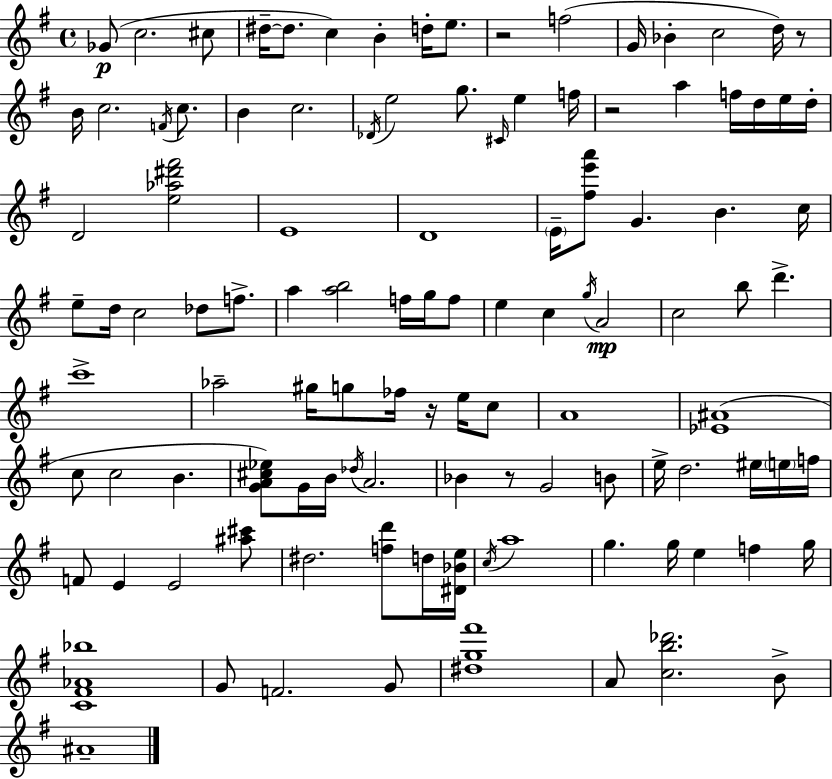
Gb4/e C5/h. C#5/e D#5/s D#5/e. C5/q B4/q D5/s E5/e. R/h F5/h G4/s Bb4/q C5/h D5/s R/e B4/s C5/h. {F4/s} C5/e. B4/q C5/h. {Db4/s} E5/h G5/e. {C#4/s} E5/q F5/s R/h A5/q F5/s D5/s E5/s D5/s D4/h [E5,Ab5,D#6,F#6]/h E4/w D4/w E4/s [F#5,E6,A6]/e G4/q. B4/q. C5/s E5/e D5/s C5/h Db5/e F5/e. A5/q [A5,B5]/h F5/s G5/s F5/e E5/q C5/q {G5/s} A4/h C5/h B5/e D6/q. C6/w Ab5/h G#5/s G5/e Fb5/s R/s E5/s C5/e A4/w [Eb4,A#4]/w C5/e C5/h B4/q. [G4,A4,C#5,Eb5]/e G4/s B4/s {Db5/s} A4/h. Bb4/q R/e G4/h B4/e E5/s D5/h. E#5/s E5/s F5/s F4/e E4/q E4/h [A#5,C#6]/e D#5/h. [F5,D6]/e D5/s [D#4,Bb4,E5]/s {C5/s} A5/w G5/q. G5/s E5/q F5/q G5/s [C4,F#4,Ab4,Bb5]/w G4/e F4/h. G4/e [D#5,G5,F#6]/w A4/e [C5,B5,Db6]/h. B4/e A#4/w